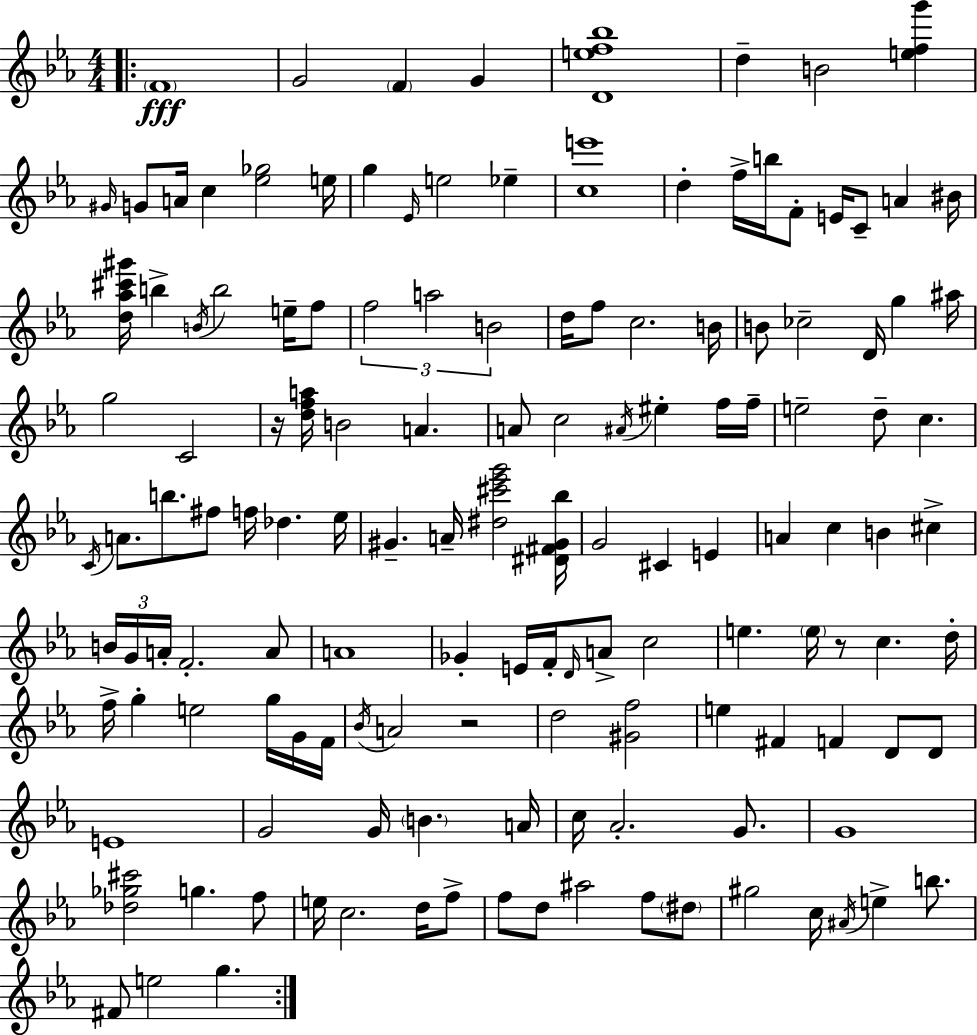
X:1
T:
M:4/4
L:1/8
K:Eb
|: !fff!F8 | G4 F2 G2 | [D=efb]8 | !tenuto!d2 =B4 [=efg']2 |
{^G/2} =G =A/2 c2 [e_g]4 =e/2 | g2 {E/2} =e4 !tenuto!_e2 | [c=e']8 | .d2 !accent!f/2 =b/2 .F =E/2 !tenuto!C =A2 ^B/2 |
[da^c'^g']/2 !accent!=b2 {/=B/2} =b4 !tenuto!=e/2 f | (3f4 =a4 =B4 | d/2 f c6 =B/2 | =B !tenuto!_c4 D/2 g2 ^a/2 |
g4 C4 | z/2 [df=a]/2 =B4 =A3 | =A c4 {/^A/2} .^e2 f/2 !tenuto!f/2 | !tenuto!=e4 !tenuto!d c3 |
{/C/2} =A3/2 =b3/2 ^f =f/2 _d3 e/2 | !tenuto!^G3 !tenuto!=A/2 [^d^c'e'=g']4 [^D^F^Gb]/2 | G4 ^C2 =E2 | =A2 c2 =B2 !accent!^c2 |
(3=B/2 G/2 .=A/2 .F6 =A | =A8 | ._G2 =E/2 .F/2 {D/2} !accent!=A c4 | =e3 =e/2 z c3 .d/2 |
!accent!f/2 .g2 =e4 g/2 G/2 F/2 | {/B/2} =A4 z4 | d4 [^Gf]4 | =e2 ^F2 =F2 D D |
=E8 | G4 G/2 =B3 =A/2 | c/2 .A6 G3/2 | G8 |
[_d_g^c']4 =g3 f | =e/2 c6 d/2 !accent!f | f d ^a4 f ^d | ^g4 c/2 {/^A/2} !accent!=e2 =b3/2 |
^F =e4 g3 :|